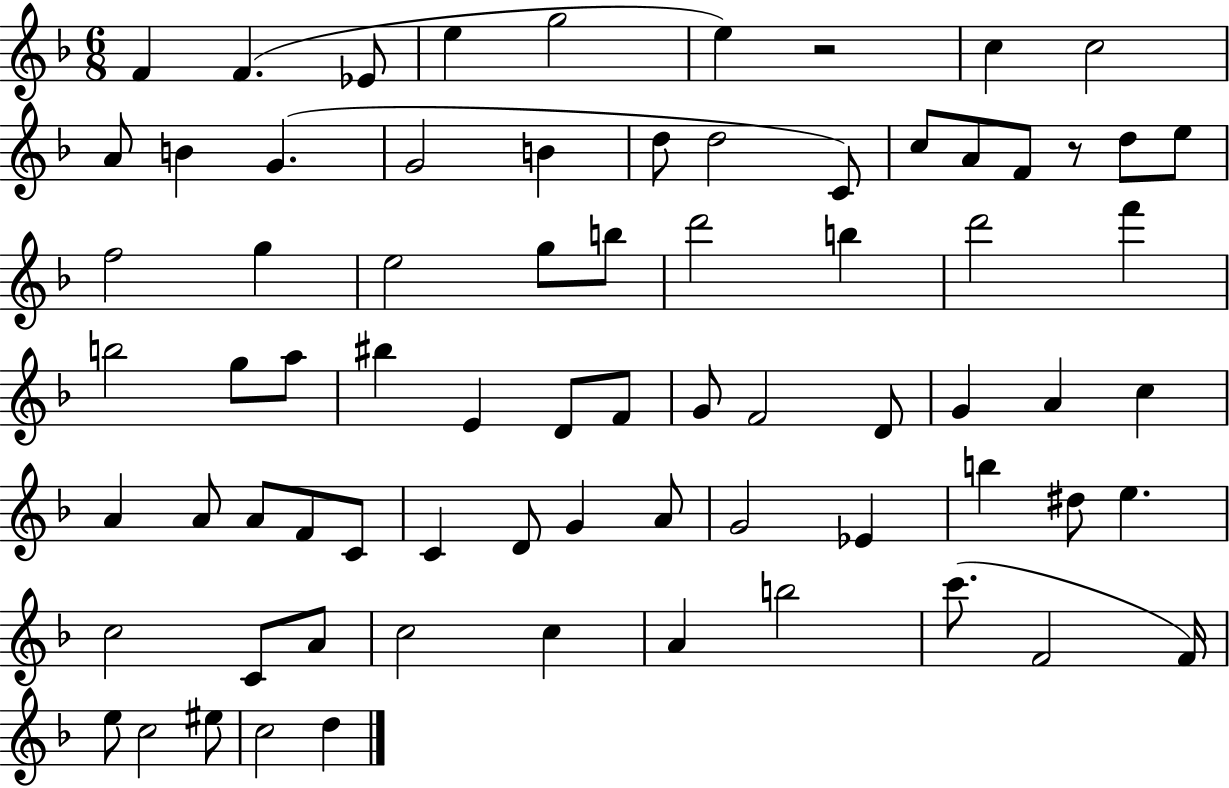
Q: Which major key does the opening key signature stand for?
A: F major